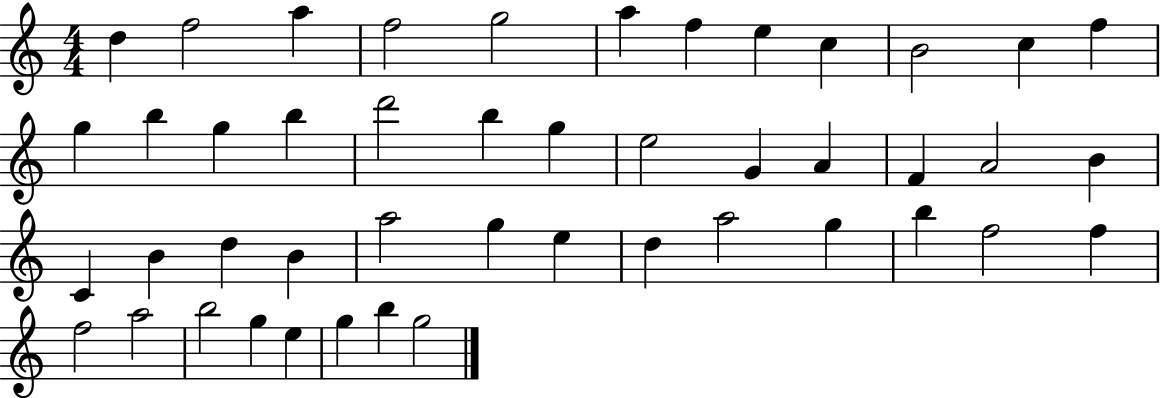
{
  \clef treble
  \numericTimeSignature
  \time 4/4
  \key c \major
  d''4 f''2 a''4 | f''2 g''2 | a''4 f''4 e''4 c''4 | b'2 c''4 f''4 | \break g''4 b''4 g''4 b''4 | d'''2 b''4 g''4 | e''2 g'4 a'4 | f'4 a'2 b'4 | \break c'4 b'4 d''4 b'4 | a''2 g''4 e''4 | d''4 a''2 g''4 | b''4 f''2 f''4 | \break f''2 a''2 | b''2 g''4 e''4 | g''4 b''4 g''2 | \bar "|."
}